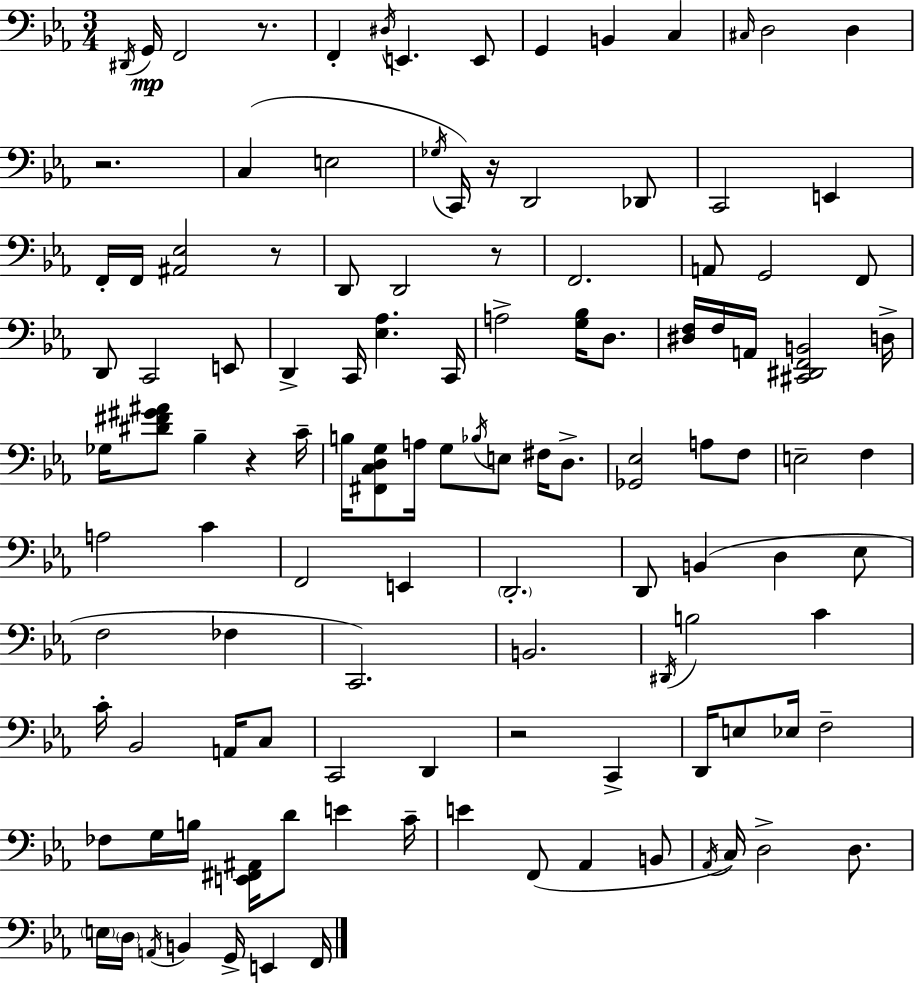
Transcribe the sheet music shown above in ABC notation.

X:1
T:
M:3/4
L:1/8
K:Eb clef=bass
{/^D,,/2} !mp!G,,/2 F,,4 z3/2 | .F,,2 {/^D,/2} =E,,3 =E,, | G,,2 =B,,2 C,2 | {^C,/2} D,4 D,2 |
z6 | (C,2 =E,4 | {/_G,/2} C,,/2) z/2 D,,4 _D,, | C,,4 =E,,2 |
.F,,/2 F,,/2 [^A,,E,]4 z | D,, D,,4 z | F,,6 | =A,, G,,4 F,, |
D,, C,,4 =E,, | !accent!D,,2 C,,/2 [E,A,]3 C,,/2 | !accent!=A,4 [G,B,]/2 D,3/2 | [^D,F,]/2 F,/2 =A,,/2 [^C,,^D,,F,,=B,,]4 !accent!=D,/2 |
_G,/2 [^D^F^G^A] !tenuto!B,2 z2 !tenuto!C/2 | =B,/2 [^F,,C,D,G,] =A,/2 G, {/_B,/2} =E, ^F,/2 !accent!D,3/2 | [_G,,E,]4 =A, F, | !tenuto!=E,4 F,2 |
=A,4 C2 | F,,4 =E,,2 | .D,,6 | D,, (=B,,2 D,2 E, |
F,4 _F,2 | C,,6) | =B,,6 | {/^D,,/2} =B,4 C2 |
.C/2 B,,4 =A,,/2 C, | C,,4 D,,2 | z4 !accent!C,,2 | D,,/2 =E, _E,/2 !tenuto!F,4 |
_F, G,/2 =B,/2 [=E,,^F,,^A,,]/2 D =E2 !tenuto!C/2 | =E2 (F,, A,,2 =B,, | {/A,,/2} C,/2) !accent!D,4 D,3/2 | =E,/2 D,/2 {/=A,,/2} =B,,2 !accent!G,,/2 =E,,2 F,,/2 |]